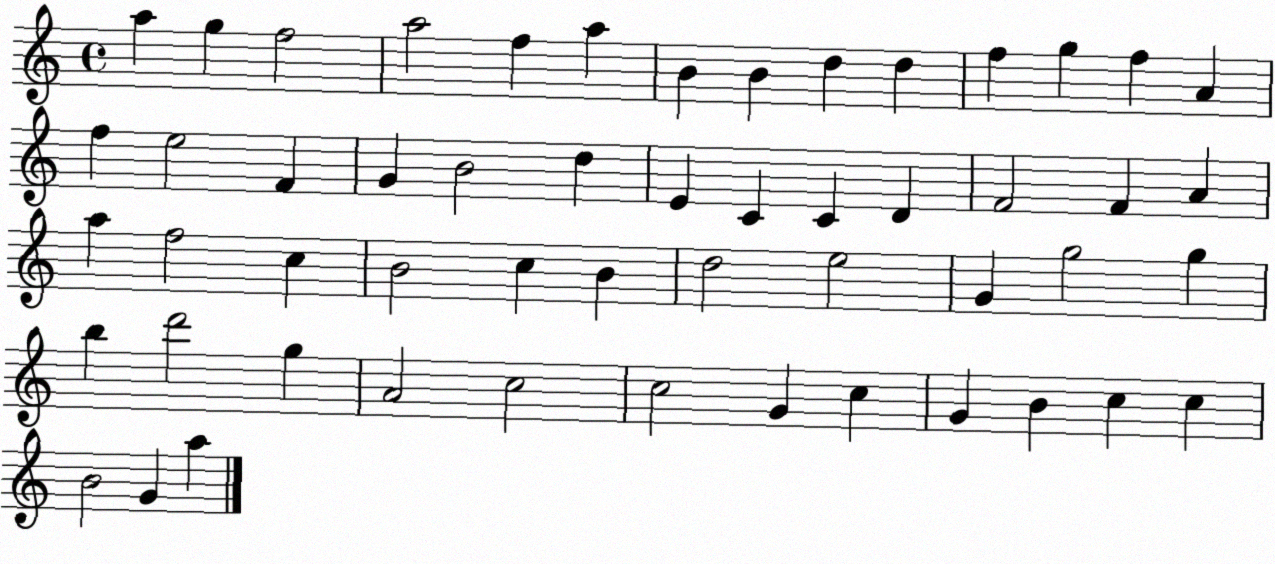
X:1
T:
M:C
L:1/8
K:C
a2 g2 f4 | a4 f2 a2 | B2 B2 d2 d2 | f2 g2 f2 A2 |
f2 e4 F2 | G2 B4 d2 | E2 C2 C2 D2 | F4 F2 A2 |
a2 f4 c2 | B4 c2 B2 | d4 e4 | G2 g4 g2 |
b2 d'4 g2 | A4 c4 | c4 G2 c2 | G2 B2 c2 c2 |
B4 G2 a2 |]